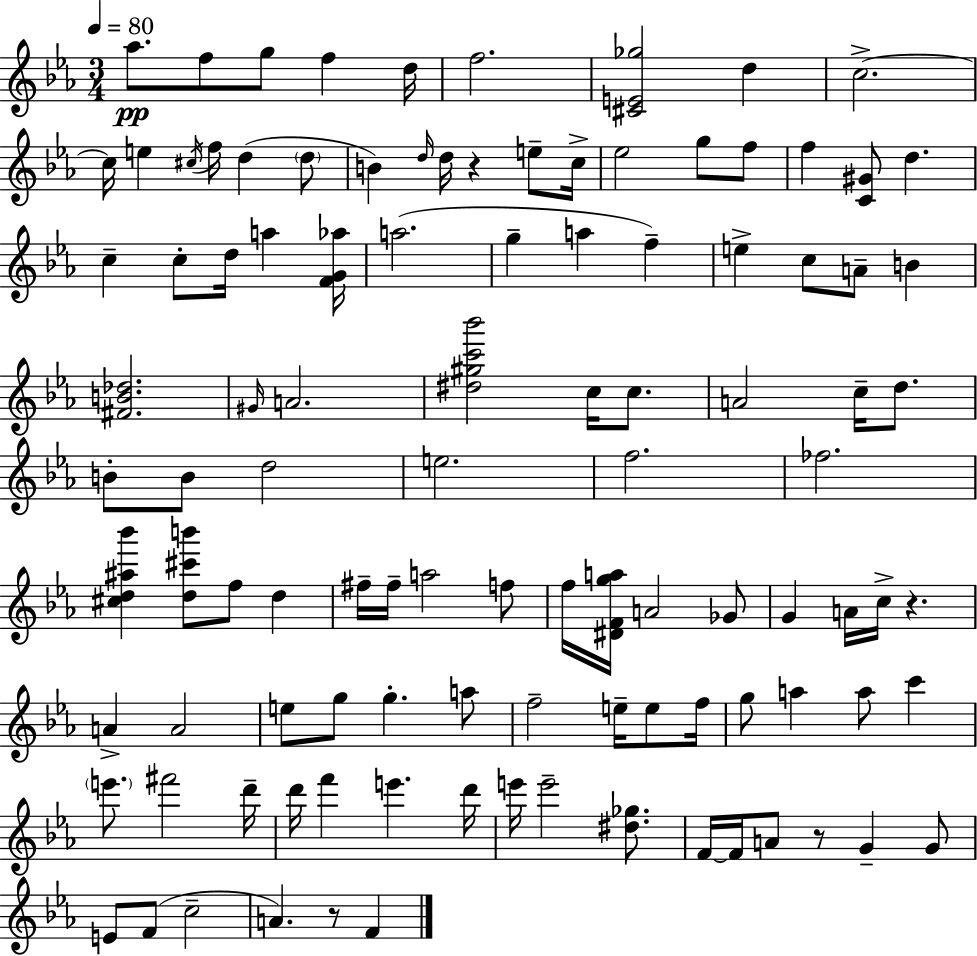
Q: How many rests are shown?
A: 4